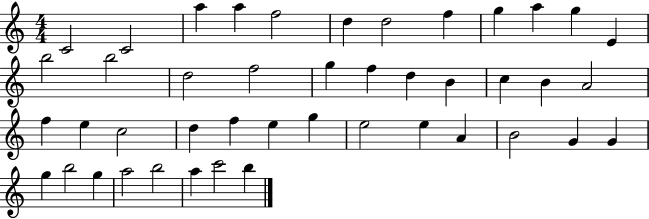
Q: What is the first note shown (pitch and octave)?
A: C4